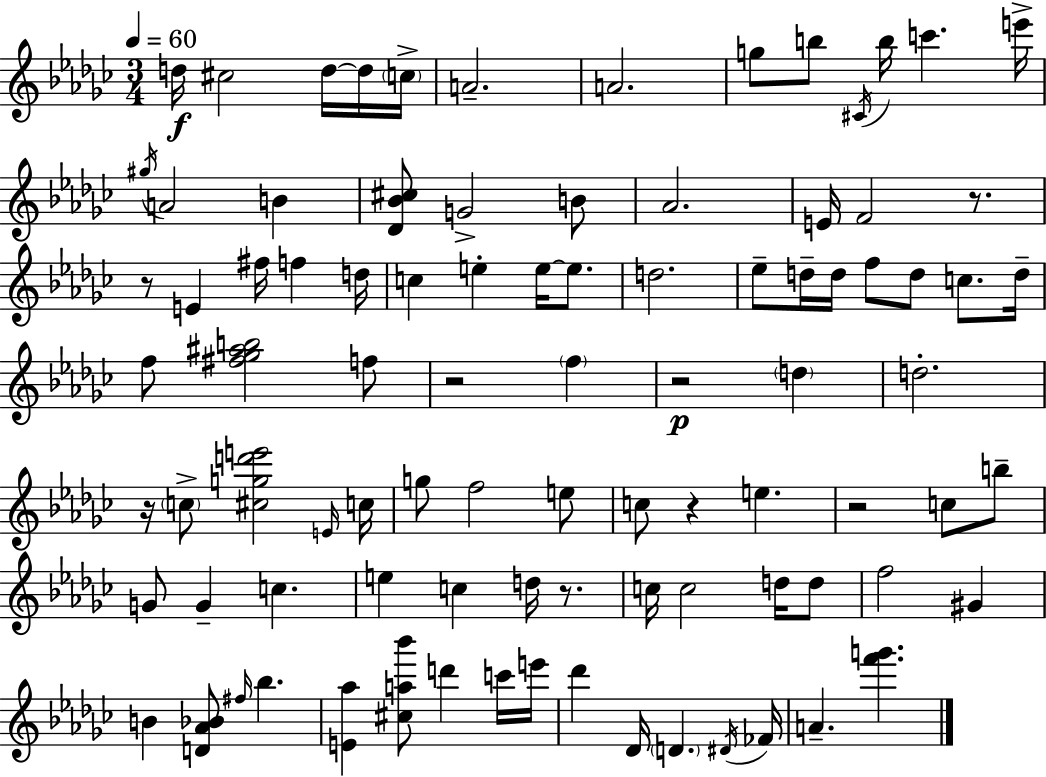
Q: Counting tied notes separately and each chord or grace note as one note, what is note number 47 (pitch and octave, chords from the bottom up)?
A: E4